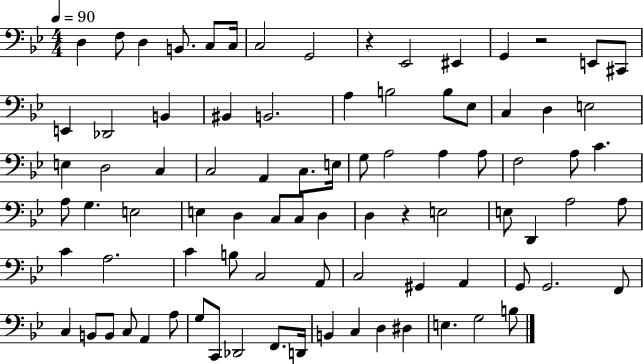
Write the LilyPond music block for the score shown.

{
  \clef bass
  \numericTimeSignature
  \time 4/4
  \key bes \major
  \tempo 4 = 90
  d4 f8 d4 b,8. c8 c16 | c2 g,2 | r4 ees,2 eis,4 | g,4 r2 e,8 cis,8 | \break e,4 des,2 b,4 | bis,4 b,2. | a4 b2 b8 ees8 | c4 d4 e2 | \break e4 d2 c4 | c2 a,4 c8. e16 | g8 a2 a4 a8 | f2 a8 c'4. | \break a8 g4. e2 | e4 d4 c8 c8 d4 | d4 r4 e2 | e8 d,4 a2 a8 | \break c'4 a2. | c'4 b8 c2 a,8 | c2 gis,4 a,4 | g,8 g,2. f,8 | \break c4 b,8 b,8 c8 a,4 a8 | g8 c,8 des,2 f,8. d,16 | b,4 c4 d4 dis4 | e4. g2 b8 | \break \bar "|."
}